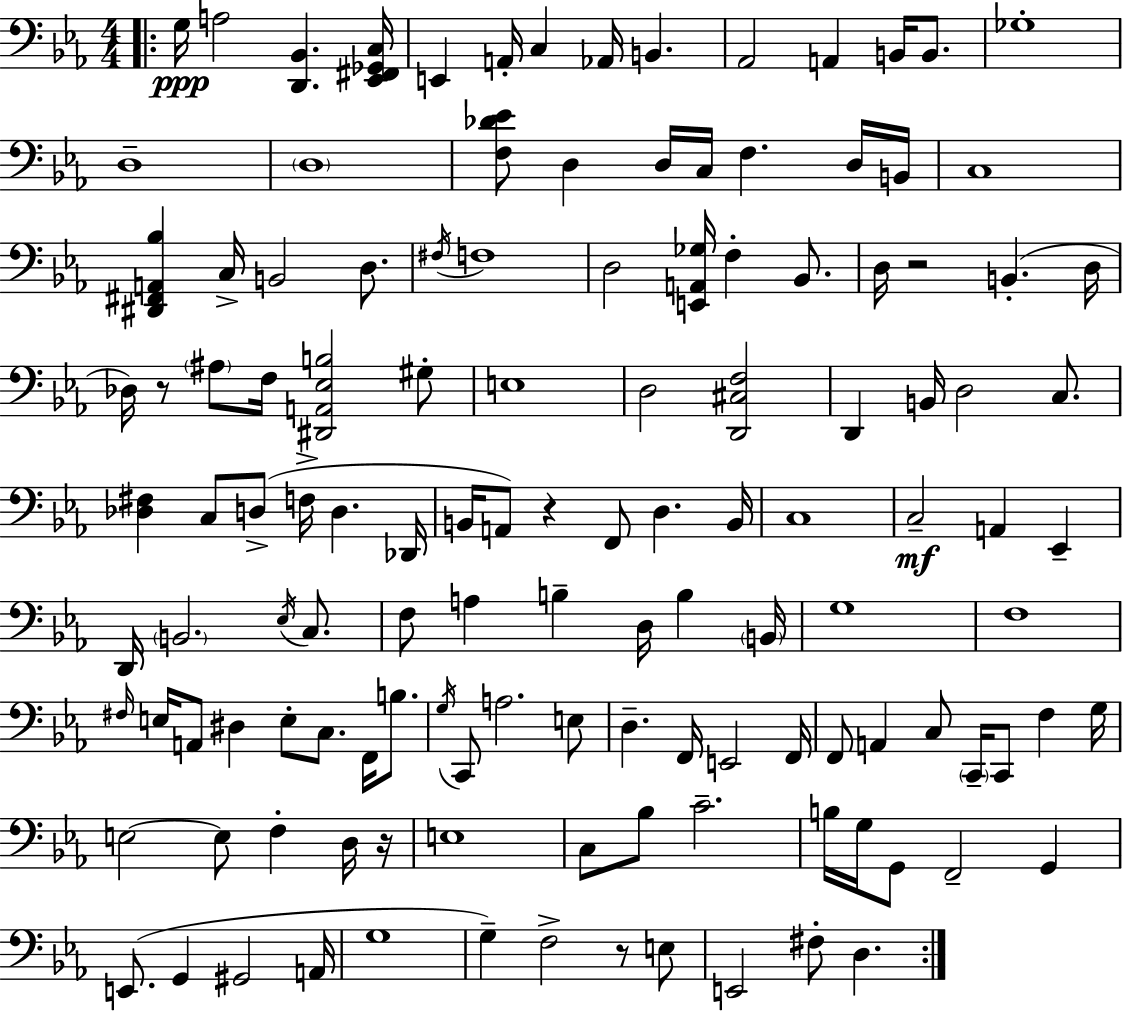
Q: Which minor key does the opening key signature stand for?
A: C minor